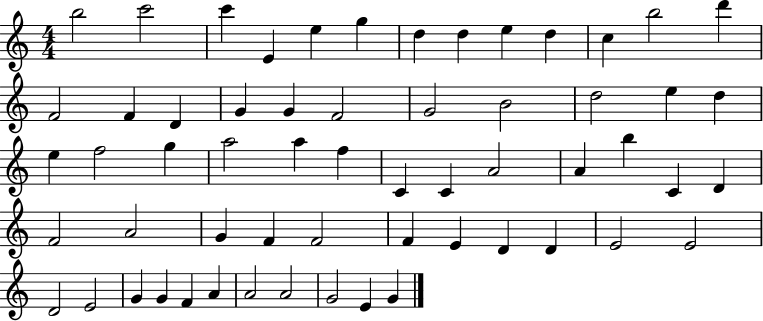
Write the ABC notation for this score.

X:1
T:
M:4/4
L:1/8
K:C
b4 c'4 | c'2 E2 e2 g2 | d2 d2 e2 d2 | c2 b4 d'2 |
F4 F2 D2 | G2 G2 F4 | G4 B4 | d4 e2 d2 |
e2 f4 g2 | a4 a2 f2 | C2 C2 A4 | A2 b2 C2 D2 |
F4 A4 | G2 F2 F4 | F2 E2 D2 D2 | E4 E4 |
D4 E4 | G2 G2 F2 A2 | A4 A4 | G4 E2 G2 |]